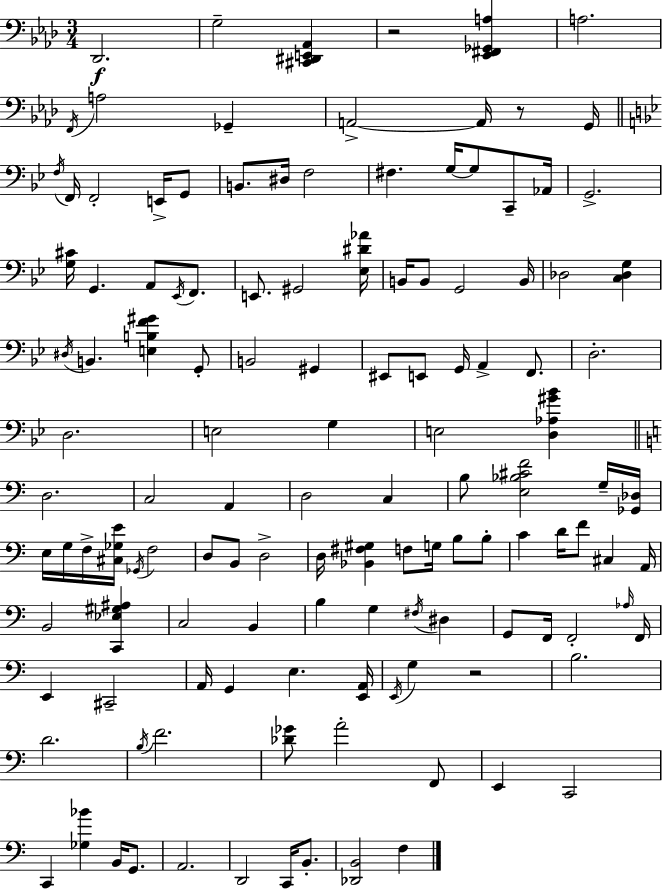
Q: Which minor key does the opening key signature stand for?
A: F minor